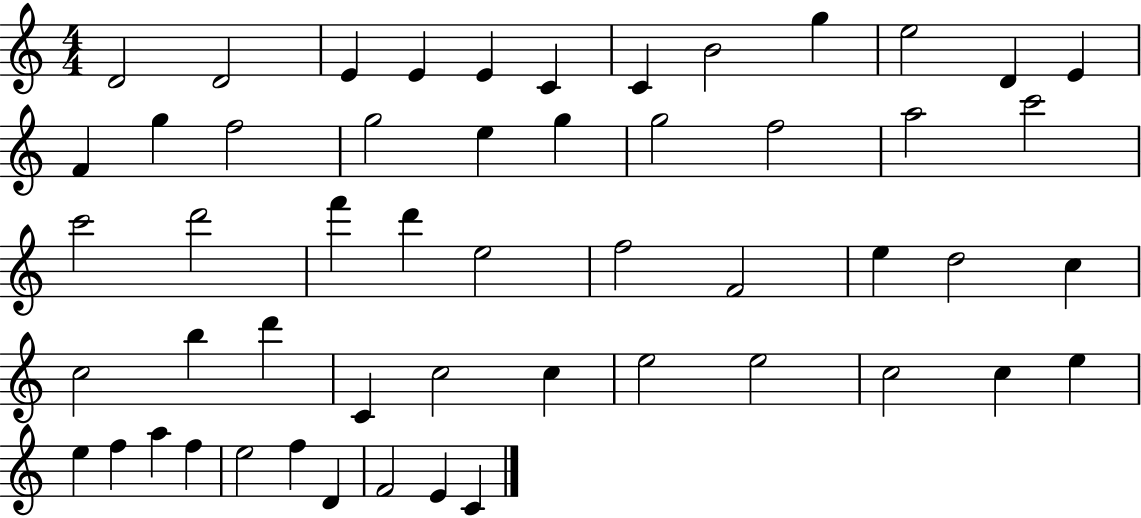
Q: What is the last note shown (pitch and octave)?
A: C4